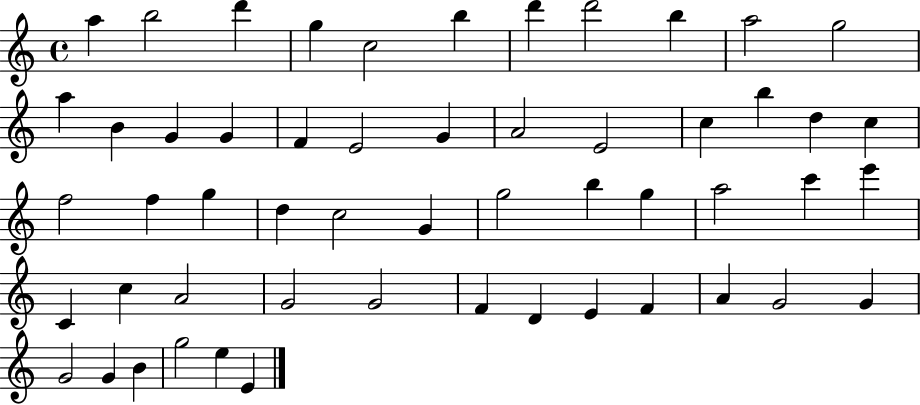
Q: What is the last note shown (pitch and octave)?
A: E4